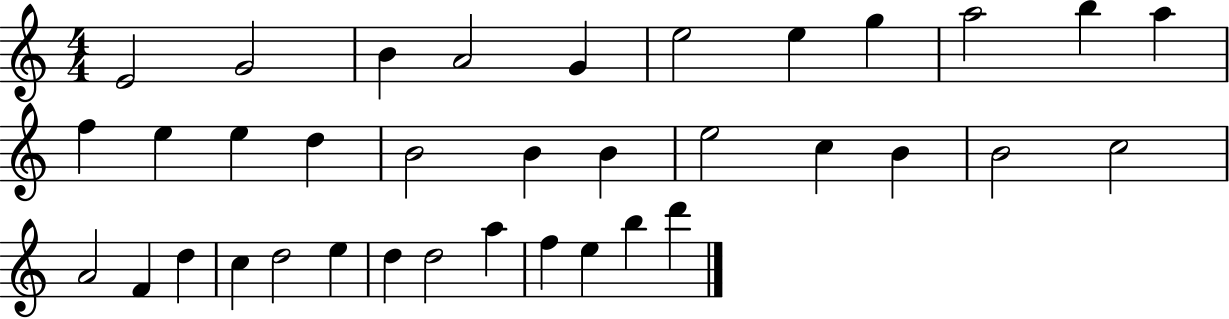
X:1
T:
M:4/4
L:1/8
K:C
E4 G4 | B2 A4 G2 | e4 e2 g2 | a4 b2 a2 |
f2 e2 e2 d2 | B4 B2 B2 | e4 c2 B2 | B4 c4 |
A4 F2 d2 | c2 d4 e2 | d2 d4 a2 | f2 e2 b2 d'2 |]